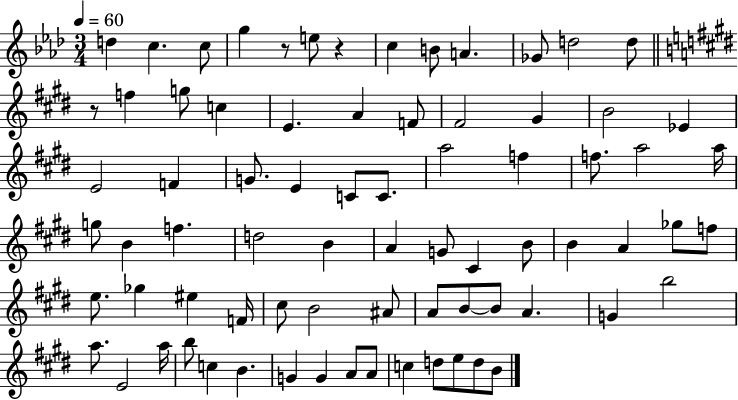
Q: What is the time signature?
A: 3/4